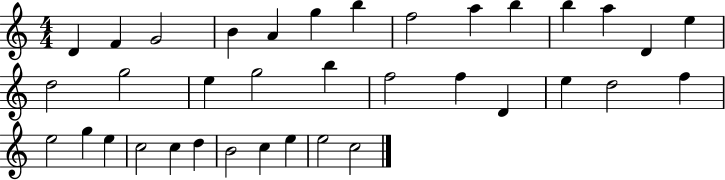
{
  \clef treble
  \numericTimeSignature
  \time 4/4
  \key c \major
  d'4 f'4 g'2 | b'4 a'4 g''4 b''4 | f''2 a''4 b''4 | b''4 a''4 d'4 e''4 | \break d''2 g''2 | e''4 g''2 b''4 | f''2 f''4 d'4 | e''4 d''2 f''4 | \break e''2 g''4 e''4 | c''2 c''4 d''4 | b'2 c''4 e''4 | e''2 c''2 | \break \bar "|."
}